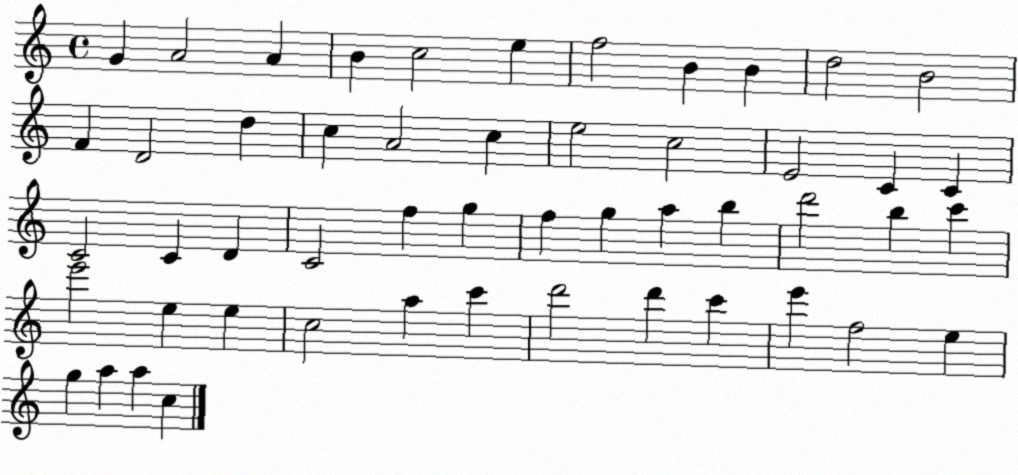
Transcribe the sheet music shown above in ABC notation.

X:1
T:
M:C
L:1/8
K:C
G2 A4 A2 | B2 c4 e2 | f4 B2 B2 | d4 B4 |
F2 D4 d2 | c2 A4 c2 | e4 c4 | E4 C2 C2 |
C4 C2 D2 | C4 f2 g2 | f2 g2 a2 b2 | d'4 b2 c'2 |
e'4 e2 e2 | c4 a2 c'2 | d'4 d'2 c'2 | e'2 f4 e2 |
g2 a2 a2 c2 |]